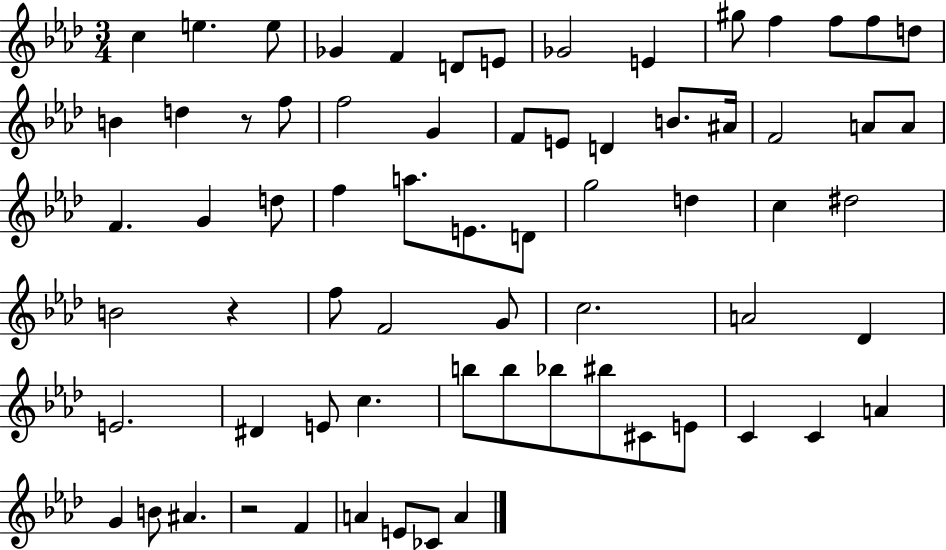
X:1
T:
M:3/4
L:1/8
K:Ab
c2 =e3 =e | _G2 F2 =D =E | _G4 =E2 | ^g f2 f f =d |
=B2 =d2 z f | f4 G2 | F =E =D2 =B3/2 ^A/2 | F4 =A =A |
F3 G2 =d | f2 =a3/2 =E3/2 =D | g4 =d2 | c2 ^d4 |
=B4 z2 | f F4 G | c6 | =A4 D2 |
=E6 | ^D2 =E c3 | =b =b _b ^b ^C =E | C2 C2 =A2 |
G2 =B ^A3 | z4 F2 | =A2 =E _C =A2 |]